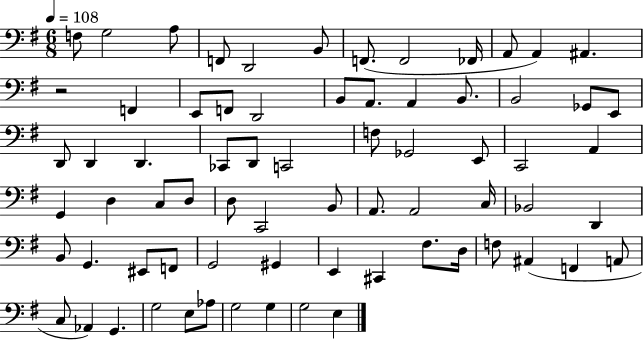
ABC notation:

X:1
T:
M:6/8
L:1/8
Q:1/4=108
K:G clef=bass
=F, G,4 A, | =F,, D,,4 B,, | (=F,,3/2 =F,,4 _F,,/2 | A,, A,,2) ^A,,3 |
z4 =F,,2 | E,, =F,, D,,4 | B,, A,,3/2 A,,2 B,,3/2 | B,,4 _G,, E,, |
D,, D,,2 D,,3 | _C,, D,, =C,,4 | =F, _G,,4 E,, | C,,4 A,,2 |
G,,2 D,2 C, D, | D, C,,4 B,, | A,,3/2 A,,4 C,/2 | _B,,4 D,,2 |
B,, G,,3 ^E,, =F,, | G,,4 ^G,,2 | E,,2 ^C,,2 F,3/2 D,/2 | =F, (^A,,2 =F,,2 =A,, |
C, _A,,2) G,,3 | G,4 E, _A, | G,4 G,2 | G,4 E,2 |]